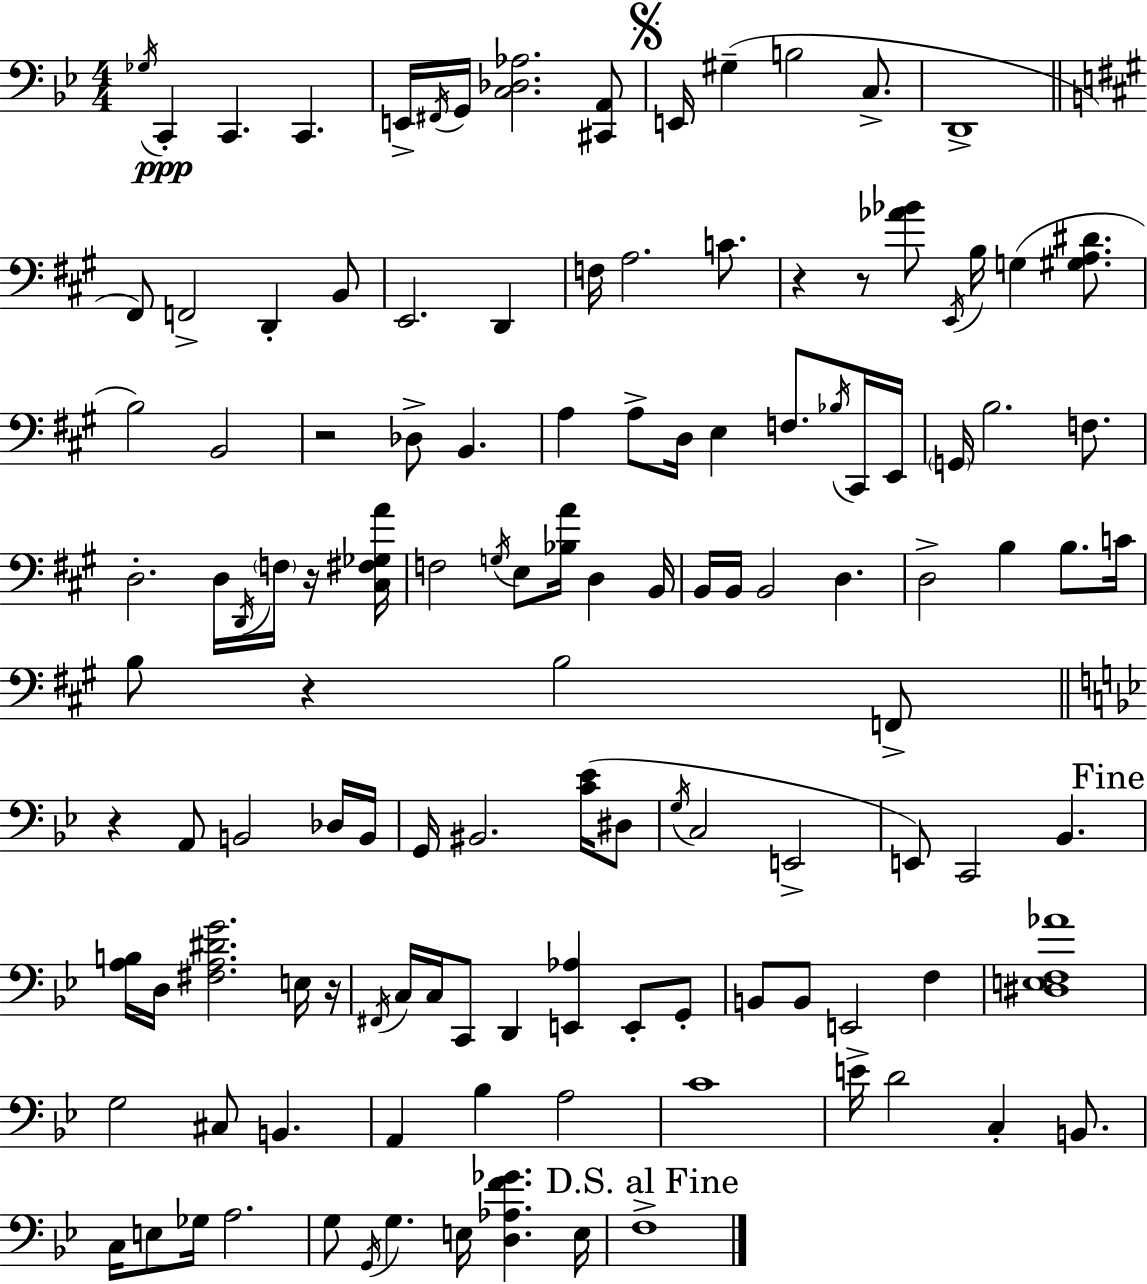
{
  \clef bass
  \numericTimeSignature
  \time 4/4
  \key g \minor
  \acciaccatura { ges16 }\ppp c,4-. c,4. c,4. | e,16-> \acciaccatura { fis,16 } g,16 <c des aes>2. <cis, a,>8 | \mark \markup { \musicglyph "scripts.segno" } e,16 gis4--( b2 c8.-> | d,1-> | \break \bar "||" \break \key a \major fis,8) f,2-> d,4-. b,8 | e,2. d,4 | f16 a2. c'8. | r4 r8 <aes' bes'>8 \acciaccatura { e,16 } b16 g4( <gis a dis'>8. | \break b2) b,2 | r2 des8-> b,4. | a4 a8-> d16 e4 f8. \acciaccatura { bes16 } cis,16 e,16 | \parenthesize g,16 b2. f8. | \break d2.-. d16 \acciaccatura { d,16 } \parenthesize f16 r16 <cis fis ges a'>16 | f2 \acciaccatura { g16 } e8 <bes a'>16 d4 b,16 | b,16 b,16 b,2 d4. | d2-> b4 b8. c'16 | \break b8 r4 b2 f,8-> | \bar "||" \break \key g \minor r4 a,8 b,2 des16 b,16 | g,16 bis,2. <c' ees'>16( dis8 | \acciaccatura { g16 } c2 e,2-> | e,8) c,2 bes,4. | \break \once \override Score.RehearsalMark.break-visibility = #begin-of-line-invisible \once \override Score.RehearsalMark.self-alignment-X = #RIGHT \mark "Fine" <a b>16 d16 <fis a dis' g'>2. e16 r16 | \acciaccatura { fis,16 } c16 c16 c,8 d,4 <e, aes>4 e,8-. g,8-. | b,8 b,8 e,2 f4 | <dis e f aes'>1 | \break g2 cis8 b,4. | a,4 bes4 a2 | c'1 | e'16-> d'2 c4-. b,8. | \break c16 e8 ges16 a2. | g8 \acciaccatura { g,16 } g4. e16 <d aes f' ges'>4. e16 | f1-> | \once \override Score.RehearsalMark.break-visibility = #begin-of-line-invisible \once \override Score.RehearsalMark.self-alignment-X = #RIGHT \mark "D.S. al Fine" \bar "|."
}